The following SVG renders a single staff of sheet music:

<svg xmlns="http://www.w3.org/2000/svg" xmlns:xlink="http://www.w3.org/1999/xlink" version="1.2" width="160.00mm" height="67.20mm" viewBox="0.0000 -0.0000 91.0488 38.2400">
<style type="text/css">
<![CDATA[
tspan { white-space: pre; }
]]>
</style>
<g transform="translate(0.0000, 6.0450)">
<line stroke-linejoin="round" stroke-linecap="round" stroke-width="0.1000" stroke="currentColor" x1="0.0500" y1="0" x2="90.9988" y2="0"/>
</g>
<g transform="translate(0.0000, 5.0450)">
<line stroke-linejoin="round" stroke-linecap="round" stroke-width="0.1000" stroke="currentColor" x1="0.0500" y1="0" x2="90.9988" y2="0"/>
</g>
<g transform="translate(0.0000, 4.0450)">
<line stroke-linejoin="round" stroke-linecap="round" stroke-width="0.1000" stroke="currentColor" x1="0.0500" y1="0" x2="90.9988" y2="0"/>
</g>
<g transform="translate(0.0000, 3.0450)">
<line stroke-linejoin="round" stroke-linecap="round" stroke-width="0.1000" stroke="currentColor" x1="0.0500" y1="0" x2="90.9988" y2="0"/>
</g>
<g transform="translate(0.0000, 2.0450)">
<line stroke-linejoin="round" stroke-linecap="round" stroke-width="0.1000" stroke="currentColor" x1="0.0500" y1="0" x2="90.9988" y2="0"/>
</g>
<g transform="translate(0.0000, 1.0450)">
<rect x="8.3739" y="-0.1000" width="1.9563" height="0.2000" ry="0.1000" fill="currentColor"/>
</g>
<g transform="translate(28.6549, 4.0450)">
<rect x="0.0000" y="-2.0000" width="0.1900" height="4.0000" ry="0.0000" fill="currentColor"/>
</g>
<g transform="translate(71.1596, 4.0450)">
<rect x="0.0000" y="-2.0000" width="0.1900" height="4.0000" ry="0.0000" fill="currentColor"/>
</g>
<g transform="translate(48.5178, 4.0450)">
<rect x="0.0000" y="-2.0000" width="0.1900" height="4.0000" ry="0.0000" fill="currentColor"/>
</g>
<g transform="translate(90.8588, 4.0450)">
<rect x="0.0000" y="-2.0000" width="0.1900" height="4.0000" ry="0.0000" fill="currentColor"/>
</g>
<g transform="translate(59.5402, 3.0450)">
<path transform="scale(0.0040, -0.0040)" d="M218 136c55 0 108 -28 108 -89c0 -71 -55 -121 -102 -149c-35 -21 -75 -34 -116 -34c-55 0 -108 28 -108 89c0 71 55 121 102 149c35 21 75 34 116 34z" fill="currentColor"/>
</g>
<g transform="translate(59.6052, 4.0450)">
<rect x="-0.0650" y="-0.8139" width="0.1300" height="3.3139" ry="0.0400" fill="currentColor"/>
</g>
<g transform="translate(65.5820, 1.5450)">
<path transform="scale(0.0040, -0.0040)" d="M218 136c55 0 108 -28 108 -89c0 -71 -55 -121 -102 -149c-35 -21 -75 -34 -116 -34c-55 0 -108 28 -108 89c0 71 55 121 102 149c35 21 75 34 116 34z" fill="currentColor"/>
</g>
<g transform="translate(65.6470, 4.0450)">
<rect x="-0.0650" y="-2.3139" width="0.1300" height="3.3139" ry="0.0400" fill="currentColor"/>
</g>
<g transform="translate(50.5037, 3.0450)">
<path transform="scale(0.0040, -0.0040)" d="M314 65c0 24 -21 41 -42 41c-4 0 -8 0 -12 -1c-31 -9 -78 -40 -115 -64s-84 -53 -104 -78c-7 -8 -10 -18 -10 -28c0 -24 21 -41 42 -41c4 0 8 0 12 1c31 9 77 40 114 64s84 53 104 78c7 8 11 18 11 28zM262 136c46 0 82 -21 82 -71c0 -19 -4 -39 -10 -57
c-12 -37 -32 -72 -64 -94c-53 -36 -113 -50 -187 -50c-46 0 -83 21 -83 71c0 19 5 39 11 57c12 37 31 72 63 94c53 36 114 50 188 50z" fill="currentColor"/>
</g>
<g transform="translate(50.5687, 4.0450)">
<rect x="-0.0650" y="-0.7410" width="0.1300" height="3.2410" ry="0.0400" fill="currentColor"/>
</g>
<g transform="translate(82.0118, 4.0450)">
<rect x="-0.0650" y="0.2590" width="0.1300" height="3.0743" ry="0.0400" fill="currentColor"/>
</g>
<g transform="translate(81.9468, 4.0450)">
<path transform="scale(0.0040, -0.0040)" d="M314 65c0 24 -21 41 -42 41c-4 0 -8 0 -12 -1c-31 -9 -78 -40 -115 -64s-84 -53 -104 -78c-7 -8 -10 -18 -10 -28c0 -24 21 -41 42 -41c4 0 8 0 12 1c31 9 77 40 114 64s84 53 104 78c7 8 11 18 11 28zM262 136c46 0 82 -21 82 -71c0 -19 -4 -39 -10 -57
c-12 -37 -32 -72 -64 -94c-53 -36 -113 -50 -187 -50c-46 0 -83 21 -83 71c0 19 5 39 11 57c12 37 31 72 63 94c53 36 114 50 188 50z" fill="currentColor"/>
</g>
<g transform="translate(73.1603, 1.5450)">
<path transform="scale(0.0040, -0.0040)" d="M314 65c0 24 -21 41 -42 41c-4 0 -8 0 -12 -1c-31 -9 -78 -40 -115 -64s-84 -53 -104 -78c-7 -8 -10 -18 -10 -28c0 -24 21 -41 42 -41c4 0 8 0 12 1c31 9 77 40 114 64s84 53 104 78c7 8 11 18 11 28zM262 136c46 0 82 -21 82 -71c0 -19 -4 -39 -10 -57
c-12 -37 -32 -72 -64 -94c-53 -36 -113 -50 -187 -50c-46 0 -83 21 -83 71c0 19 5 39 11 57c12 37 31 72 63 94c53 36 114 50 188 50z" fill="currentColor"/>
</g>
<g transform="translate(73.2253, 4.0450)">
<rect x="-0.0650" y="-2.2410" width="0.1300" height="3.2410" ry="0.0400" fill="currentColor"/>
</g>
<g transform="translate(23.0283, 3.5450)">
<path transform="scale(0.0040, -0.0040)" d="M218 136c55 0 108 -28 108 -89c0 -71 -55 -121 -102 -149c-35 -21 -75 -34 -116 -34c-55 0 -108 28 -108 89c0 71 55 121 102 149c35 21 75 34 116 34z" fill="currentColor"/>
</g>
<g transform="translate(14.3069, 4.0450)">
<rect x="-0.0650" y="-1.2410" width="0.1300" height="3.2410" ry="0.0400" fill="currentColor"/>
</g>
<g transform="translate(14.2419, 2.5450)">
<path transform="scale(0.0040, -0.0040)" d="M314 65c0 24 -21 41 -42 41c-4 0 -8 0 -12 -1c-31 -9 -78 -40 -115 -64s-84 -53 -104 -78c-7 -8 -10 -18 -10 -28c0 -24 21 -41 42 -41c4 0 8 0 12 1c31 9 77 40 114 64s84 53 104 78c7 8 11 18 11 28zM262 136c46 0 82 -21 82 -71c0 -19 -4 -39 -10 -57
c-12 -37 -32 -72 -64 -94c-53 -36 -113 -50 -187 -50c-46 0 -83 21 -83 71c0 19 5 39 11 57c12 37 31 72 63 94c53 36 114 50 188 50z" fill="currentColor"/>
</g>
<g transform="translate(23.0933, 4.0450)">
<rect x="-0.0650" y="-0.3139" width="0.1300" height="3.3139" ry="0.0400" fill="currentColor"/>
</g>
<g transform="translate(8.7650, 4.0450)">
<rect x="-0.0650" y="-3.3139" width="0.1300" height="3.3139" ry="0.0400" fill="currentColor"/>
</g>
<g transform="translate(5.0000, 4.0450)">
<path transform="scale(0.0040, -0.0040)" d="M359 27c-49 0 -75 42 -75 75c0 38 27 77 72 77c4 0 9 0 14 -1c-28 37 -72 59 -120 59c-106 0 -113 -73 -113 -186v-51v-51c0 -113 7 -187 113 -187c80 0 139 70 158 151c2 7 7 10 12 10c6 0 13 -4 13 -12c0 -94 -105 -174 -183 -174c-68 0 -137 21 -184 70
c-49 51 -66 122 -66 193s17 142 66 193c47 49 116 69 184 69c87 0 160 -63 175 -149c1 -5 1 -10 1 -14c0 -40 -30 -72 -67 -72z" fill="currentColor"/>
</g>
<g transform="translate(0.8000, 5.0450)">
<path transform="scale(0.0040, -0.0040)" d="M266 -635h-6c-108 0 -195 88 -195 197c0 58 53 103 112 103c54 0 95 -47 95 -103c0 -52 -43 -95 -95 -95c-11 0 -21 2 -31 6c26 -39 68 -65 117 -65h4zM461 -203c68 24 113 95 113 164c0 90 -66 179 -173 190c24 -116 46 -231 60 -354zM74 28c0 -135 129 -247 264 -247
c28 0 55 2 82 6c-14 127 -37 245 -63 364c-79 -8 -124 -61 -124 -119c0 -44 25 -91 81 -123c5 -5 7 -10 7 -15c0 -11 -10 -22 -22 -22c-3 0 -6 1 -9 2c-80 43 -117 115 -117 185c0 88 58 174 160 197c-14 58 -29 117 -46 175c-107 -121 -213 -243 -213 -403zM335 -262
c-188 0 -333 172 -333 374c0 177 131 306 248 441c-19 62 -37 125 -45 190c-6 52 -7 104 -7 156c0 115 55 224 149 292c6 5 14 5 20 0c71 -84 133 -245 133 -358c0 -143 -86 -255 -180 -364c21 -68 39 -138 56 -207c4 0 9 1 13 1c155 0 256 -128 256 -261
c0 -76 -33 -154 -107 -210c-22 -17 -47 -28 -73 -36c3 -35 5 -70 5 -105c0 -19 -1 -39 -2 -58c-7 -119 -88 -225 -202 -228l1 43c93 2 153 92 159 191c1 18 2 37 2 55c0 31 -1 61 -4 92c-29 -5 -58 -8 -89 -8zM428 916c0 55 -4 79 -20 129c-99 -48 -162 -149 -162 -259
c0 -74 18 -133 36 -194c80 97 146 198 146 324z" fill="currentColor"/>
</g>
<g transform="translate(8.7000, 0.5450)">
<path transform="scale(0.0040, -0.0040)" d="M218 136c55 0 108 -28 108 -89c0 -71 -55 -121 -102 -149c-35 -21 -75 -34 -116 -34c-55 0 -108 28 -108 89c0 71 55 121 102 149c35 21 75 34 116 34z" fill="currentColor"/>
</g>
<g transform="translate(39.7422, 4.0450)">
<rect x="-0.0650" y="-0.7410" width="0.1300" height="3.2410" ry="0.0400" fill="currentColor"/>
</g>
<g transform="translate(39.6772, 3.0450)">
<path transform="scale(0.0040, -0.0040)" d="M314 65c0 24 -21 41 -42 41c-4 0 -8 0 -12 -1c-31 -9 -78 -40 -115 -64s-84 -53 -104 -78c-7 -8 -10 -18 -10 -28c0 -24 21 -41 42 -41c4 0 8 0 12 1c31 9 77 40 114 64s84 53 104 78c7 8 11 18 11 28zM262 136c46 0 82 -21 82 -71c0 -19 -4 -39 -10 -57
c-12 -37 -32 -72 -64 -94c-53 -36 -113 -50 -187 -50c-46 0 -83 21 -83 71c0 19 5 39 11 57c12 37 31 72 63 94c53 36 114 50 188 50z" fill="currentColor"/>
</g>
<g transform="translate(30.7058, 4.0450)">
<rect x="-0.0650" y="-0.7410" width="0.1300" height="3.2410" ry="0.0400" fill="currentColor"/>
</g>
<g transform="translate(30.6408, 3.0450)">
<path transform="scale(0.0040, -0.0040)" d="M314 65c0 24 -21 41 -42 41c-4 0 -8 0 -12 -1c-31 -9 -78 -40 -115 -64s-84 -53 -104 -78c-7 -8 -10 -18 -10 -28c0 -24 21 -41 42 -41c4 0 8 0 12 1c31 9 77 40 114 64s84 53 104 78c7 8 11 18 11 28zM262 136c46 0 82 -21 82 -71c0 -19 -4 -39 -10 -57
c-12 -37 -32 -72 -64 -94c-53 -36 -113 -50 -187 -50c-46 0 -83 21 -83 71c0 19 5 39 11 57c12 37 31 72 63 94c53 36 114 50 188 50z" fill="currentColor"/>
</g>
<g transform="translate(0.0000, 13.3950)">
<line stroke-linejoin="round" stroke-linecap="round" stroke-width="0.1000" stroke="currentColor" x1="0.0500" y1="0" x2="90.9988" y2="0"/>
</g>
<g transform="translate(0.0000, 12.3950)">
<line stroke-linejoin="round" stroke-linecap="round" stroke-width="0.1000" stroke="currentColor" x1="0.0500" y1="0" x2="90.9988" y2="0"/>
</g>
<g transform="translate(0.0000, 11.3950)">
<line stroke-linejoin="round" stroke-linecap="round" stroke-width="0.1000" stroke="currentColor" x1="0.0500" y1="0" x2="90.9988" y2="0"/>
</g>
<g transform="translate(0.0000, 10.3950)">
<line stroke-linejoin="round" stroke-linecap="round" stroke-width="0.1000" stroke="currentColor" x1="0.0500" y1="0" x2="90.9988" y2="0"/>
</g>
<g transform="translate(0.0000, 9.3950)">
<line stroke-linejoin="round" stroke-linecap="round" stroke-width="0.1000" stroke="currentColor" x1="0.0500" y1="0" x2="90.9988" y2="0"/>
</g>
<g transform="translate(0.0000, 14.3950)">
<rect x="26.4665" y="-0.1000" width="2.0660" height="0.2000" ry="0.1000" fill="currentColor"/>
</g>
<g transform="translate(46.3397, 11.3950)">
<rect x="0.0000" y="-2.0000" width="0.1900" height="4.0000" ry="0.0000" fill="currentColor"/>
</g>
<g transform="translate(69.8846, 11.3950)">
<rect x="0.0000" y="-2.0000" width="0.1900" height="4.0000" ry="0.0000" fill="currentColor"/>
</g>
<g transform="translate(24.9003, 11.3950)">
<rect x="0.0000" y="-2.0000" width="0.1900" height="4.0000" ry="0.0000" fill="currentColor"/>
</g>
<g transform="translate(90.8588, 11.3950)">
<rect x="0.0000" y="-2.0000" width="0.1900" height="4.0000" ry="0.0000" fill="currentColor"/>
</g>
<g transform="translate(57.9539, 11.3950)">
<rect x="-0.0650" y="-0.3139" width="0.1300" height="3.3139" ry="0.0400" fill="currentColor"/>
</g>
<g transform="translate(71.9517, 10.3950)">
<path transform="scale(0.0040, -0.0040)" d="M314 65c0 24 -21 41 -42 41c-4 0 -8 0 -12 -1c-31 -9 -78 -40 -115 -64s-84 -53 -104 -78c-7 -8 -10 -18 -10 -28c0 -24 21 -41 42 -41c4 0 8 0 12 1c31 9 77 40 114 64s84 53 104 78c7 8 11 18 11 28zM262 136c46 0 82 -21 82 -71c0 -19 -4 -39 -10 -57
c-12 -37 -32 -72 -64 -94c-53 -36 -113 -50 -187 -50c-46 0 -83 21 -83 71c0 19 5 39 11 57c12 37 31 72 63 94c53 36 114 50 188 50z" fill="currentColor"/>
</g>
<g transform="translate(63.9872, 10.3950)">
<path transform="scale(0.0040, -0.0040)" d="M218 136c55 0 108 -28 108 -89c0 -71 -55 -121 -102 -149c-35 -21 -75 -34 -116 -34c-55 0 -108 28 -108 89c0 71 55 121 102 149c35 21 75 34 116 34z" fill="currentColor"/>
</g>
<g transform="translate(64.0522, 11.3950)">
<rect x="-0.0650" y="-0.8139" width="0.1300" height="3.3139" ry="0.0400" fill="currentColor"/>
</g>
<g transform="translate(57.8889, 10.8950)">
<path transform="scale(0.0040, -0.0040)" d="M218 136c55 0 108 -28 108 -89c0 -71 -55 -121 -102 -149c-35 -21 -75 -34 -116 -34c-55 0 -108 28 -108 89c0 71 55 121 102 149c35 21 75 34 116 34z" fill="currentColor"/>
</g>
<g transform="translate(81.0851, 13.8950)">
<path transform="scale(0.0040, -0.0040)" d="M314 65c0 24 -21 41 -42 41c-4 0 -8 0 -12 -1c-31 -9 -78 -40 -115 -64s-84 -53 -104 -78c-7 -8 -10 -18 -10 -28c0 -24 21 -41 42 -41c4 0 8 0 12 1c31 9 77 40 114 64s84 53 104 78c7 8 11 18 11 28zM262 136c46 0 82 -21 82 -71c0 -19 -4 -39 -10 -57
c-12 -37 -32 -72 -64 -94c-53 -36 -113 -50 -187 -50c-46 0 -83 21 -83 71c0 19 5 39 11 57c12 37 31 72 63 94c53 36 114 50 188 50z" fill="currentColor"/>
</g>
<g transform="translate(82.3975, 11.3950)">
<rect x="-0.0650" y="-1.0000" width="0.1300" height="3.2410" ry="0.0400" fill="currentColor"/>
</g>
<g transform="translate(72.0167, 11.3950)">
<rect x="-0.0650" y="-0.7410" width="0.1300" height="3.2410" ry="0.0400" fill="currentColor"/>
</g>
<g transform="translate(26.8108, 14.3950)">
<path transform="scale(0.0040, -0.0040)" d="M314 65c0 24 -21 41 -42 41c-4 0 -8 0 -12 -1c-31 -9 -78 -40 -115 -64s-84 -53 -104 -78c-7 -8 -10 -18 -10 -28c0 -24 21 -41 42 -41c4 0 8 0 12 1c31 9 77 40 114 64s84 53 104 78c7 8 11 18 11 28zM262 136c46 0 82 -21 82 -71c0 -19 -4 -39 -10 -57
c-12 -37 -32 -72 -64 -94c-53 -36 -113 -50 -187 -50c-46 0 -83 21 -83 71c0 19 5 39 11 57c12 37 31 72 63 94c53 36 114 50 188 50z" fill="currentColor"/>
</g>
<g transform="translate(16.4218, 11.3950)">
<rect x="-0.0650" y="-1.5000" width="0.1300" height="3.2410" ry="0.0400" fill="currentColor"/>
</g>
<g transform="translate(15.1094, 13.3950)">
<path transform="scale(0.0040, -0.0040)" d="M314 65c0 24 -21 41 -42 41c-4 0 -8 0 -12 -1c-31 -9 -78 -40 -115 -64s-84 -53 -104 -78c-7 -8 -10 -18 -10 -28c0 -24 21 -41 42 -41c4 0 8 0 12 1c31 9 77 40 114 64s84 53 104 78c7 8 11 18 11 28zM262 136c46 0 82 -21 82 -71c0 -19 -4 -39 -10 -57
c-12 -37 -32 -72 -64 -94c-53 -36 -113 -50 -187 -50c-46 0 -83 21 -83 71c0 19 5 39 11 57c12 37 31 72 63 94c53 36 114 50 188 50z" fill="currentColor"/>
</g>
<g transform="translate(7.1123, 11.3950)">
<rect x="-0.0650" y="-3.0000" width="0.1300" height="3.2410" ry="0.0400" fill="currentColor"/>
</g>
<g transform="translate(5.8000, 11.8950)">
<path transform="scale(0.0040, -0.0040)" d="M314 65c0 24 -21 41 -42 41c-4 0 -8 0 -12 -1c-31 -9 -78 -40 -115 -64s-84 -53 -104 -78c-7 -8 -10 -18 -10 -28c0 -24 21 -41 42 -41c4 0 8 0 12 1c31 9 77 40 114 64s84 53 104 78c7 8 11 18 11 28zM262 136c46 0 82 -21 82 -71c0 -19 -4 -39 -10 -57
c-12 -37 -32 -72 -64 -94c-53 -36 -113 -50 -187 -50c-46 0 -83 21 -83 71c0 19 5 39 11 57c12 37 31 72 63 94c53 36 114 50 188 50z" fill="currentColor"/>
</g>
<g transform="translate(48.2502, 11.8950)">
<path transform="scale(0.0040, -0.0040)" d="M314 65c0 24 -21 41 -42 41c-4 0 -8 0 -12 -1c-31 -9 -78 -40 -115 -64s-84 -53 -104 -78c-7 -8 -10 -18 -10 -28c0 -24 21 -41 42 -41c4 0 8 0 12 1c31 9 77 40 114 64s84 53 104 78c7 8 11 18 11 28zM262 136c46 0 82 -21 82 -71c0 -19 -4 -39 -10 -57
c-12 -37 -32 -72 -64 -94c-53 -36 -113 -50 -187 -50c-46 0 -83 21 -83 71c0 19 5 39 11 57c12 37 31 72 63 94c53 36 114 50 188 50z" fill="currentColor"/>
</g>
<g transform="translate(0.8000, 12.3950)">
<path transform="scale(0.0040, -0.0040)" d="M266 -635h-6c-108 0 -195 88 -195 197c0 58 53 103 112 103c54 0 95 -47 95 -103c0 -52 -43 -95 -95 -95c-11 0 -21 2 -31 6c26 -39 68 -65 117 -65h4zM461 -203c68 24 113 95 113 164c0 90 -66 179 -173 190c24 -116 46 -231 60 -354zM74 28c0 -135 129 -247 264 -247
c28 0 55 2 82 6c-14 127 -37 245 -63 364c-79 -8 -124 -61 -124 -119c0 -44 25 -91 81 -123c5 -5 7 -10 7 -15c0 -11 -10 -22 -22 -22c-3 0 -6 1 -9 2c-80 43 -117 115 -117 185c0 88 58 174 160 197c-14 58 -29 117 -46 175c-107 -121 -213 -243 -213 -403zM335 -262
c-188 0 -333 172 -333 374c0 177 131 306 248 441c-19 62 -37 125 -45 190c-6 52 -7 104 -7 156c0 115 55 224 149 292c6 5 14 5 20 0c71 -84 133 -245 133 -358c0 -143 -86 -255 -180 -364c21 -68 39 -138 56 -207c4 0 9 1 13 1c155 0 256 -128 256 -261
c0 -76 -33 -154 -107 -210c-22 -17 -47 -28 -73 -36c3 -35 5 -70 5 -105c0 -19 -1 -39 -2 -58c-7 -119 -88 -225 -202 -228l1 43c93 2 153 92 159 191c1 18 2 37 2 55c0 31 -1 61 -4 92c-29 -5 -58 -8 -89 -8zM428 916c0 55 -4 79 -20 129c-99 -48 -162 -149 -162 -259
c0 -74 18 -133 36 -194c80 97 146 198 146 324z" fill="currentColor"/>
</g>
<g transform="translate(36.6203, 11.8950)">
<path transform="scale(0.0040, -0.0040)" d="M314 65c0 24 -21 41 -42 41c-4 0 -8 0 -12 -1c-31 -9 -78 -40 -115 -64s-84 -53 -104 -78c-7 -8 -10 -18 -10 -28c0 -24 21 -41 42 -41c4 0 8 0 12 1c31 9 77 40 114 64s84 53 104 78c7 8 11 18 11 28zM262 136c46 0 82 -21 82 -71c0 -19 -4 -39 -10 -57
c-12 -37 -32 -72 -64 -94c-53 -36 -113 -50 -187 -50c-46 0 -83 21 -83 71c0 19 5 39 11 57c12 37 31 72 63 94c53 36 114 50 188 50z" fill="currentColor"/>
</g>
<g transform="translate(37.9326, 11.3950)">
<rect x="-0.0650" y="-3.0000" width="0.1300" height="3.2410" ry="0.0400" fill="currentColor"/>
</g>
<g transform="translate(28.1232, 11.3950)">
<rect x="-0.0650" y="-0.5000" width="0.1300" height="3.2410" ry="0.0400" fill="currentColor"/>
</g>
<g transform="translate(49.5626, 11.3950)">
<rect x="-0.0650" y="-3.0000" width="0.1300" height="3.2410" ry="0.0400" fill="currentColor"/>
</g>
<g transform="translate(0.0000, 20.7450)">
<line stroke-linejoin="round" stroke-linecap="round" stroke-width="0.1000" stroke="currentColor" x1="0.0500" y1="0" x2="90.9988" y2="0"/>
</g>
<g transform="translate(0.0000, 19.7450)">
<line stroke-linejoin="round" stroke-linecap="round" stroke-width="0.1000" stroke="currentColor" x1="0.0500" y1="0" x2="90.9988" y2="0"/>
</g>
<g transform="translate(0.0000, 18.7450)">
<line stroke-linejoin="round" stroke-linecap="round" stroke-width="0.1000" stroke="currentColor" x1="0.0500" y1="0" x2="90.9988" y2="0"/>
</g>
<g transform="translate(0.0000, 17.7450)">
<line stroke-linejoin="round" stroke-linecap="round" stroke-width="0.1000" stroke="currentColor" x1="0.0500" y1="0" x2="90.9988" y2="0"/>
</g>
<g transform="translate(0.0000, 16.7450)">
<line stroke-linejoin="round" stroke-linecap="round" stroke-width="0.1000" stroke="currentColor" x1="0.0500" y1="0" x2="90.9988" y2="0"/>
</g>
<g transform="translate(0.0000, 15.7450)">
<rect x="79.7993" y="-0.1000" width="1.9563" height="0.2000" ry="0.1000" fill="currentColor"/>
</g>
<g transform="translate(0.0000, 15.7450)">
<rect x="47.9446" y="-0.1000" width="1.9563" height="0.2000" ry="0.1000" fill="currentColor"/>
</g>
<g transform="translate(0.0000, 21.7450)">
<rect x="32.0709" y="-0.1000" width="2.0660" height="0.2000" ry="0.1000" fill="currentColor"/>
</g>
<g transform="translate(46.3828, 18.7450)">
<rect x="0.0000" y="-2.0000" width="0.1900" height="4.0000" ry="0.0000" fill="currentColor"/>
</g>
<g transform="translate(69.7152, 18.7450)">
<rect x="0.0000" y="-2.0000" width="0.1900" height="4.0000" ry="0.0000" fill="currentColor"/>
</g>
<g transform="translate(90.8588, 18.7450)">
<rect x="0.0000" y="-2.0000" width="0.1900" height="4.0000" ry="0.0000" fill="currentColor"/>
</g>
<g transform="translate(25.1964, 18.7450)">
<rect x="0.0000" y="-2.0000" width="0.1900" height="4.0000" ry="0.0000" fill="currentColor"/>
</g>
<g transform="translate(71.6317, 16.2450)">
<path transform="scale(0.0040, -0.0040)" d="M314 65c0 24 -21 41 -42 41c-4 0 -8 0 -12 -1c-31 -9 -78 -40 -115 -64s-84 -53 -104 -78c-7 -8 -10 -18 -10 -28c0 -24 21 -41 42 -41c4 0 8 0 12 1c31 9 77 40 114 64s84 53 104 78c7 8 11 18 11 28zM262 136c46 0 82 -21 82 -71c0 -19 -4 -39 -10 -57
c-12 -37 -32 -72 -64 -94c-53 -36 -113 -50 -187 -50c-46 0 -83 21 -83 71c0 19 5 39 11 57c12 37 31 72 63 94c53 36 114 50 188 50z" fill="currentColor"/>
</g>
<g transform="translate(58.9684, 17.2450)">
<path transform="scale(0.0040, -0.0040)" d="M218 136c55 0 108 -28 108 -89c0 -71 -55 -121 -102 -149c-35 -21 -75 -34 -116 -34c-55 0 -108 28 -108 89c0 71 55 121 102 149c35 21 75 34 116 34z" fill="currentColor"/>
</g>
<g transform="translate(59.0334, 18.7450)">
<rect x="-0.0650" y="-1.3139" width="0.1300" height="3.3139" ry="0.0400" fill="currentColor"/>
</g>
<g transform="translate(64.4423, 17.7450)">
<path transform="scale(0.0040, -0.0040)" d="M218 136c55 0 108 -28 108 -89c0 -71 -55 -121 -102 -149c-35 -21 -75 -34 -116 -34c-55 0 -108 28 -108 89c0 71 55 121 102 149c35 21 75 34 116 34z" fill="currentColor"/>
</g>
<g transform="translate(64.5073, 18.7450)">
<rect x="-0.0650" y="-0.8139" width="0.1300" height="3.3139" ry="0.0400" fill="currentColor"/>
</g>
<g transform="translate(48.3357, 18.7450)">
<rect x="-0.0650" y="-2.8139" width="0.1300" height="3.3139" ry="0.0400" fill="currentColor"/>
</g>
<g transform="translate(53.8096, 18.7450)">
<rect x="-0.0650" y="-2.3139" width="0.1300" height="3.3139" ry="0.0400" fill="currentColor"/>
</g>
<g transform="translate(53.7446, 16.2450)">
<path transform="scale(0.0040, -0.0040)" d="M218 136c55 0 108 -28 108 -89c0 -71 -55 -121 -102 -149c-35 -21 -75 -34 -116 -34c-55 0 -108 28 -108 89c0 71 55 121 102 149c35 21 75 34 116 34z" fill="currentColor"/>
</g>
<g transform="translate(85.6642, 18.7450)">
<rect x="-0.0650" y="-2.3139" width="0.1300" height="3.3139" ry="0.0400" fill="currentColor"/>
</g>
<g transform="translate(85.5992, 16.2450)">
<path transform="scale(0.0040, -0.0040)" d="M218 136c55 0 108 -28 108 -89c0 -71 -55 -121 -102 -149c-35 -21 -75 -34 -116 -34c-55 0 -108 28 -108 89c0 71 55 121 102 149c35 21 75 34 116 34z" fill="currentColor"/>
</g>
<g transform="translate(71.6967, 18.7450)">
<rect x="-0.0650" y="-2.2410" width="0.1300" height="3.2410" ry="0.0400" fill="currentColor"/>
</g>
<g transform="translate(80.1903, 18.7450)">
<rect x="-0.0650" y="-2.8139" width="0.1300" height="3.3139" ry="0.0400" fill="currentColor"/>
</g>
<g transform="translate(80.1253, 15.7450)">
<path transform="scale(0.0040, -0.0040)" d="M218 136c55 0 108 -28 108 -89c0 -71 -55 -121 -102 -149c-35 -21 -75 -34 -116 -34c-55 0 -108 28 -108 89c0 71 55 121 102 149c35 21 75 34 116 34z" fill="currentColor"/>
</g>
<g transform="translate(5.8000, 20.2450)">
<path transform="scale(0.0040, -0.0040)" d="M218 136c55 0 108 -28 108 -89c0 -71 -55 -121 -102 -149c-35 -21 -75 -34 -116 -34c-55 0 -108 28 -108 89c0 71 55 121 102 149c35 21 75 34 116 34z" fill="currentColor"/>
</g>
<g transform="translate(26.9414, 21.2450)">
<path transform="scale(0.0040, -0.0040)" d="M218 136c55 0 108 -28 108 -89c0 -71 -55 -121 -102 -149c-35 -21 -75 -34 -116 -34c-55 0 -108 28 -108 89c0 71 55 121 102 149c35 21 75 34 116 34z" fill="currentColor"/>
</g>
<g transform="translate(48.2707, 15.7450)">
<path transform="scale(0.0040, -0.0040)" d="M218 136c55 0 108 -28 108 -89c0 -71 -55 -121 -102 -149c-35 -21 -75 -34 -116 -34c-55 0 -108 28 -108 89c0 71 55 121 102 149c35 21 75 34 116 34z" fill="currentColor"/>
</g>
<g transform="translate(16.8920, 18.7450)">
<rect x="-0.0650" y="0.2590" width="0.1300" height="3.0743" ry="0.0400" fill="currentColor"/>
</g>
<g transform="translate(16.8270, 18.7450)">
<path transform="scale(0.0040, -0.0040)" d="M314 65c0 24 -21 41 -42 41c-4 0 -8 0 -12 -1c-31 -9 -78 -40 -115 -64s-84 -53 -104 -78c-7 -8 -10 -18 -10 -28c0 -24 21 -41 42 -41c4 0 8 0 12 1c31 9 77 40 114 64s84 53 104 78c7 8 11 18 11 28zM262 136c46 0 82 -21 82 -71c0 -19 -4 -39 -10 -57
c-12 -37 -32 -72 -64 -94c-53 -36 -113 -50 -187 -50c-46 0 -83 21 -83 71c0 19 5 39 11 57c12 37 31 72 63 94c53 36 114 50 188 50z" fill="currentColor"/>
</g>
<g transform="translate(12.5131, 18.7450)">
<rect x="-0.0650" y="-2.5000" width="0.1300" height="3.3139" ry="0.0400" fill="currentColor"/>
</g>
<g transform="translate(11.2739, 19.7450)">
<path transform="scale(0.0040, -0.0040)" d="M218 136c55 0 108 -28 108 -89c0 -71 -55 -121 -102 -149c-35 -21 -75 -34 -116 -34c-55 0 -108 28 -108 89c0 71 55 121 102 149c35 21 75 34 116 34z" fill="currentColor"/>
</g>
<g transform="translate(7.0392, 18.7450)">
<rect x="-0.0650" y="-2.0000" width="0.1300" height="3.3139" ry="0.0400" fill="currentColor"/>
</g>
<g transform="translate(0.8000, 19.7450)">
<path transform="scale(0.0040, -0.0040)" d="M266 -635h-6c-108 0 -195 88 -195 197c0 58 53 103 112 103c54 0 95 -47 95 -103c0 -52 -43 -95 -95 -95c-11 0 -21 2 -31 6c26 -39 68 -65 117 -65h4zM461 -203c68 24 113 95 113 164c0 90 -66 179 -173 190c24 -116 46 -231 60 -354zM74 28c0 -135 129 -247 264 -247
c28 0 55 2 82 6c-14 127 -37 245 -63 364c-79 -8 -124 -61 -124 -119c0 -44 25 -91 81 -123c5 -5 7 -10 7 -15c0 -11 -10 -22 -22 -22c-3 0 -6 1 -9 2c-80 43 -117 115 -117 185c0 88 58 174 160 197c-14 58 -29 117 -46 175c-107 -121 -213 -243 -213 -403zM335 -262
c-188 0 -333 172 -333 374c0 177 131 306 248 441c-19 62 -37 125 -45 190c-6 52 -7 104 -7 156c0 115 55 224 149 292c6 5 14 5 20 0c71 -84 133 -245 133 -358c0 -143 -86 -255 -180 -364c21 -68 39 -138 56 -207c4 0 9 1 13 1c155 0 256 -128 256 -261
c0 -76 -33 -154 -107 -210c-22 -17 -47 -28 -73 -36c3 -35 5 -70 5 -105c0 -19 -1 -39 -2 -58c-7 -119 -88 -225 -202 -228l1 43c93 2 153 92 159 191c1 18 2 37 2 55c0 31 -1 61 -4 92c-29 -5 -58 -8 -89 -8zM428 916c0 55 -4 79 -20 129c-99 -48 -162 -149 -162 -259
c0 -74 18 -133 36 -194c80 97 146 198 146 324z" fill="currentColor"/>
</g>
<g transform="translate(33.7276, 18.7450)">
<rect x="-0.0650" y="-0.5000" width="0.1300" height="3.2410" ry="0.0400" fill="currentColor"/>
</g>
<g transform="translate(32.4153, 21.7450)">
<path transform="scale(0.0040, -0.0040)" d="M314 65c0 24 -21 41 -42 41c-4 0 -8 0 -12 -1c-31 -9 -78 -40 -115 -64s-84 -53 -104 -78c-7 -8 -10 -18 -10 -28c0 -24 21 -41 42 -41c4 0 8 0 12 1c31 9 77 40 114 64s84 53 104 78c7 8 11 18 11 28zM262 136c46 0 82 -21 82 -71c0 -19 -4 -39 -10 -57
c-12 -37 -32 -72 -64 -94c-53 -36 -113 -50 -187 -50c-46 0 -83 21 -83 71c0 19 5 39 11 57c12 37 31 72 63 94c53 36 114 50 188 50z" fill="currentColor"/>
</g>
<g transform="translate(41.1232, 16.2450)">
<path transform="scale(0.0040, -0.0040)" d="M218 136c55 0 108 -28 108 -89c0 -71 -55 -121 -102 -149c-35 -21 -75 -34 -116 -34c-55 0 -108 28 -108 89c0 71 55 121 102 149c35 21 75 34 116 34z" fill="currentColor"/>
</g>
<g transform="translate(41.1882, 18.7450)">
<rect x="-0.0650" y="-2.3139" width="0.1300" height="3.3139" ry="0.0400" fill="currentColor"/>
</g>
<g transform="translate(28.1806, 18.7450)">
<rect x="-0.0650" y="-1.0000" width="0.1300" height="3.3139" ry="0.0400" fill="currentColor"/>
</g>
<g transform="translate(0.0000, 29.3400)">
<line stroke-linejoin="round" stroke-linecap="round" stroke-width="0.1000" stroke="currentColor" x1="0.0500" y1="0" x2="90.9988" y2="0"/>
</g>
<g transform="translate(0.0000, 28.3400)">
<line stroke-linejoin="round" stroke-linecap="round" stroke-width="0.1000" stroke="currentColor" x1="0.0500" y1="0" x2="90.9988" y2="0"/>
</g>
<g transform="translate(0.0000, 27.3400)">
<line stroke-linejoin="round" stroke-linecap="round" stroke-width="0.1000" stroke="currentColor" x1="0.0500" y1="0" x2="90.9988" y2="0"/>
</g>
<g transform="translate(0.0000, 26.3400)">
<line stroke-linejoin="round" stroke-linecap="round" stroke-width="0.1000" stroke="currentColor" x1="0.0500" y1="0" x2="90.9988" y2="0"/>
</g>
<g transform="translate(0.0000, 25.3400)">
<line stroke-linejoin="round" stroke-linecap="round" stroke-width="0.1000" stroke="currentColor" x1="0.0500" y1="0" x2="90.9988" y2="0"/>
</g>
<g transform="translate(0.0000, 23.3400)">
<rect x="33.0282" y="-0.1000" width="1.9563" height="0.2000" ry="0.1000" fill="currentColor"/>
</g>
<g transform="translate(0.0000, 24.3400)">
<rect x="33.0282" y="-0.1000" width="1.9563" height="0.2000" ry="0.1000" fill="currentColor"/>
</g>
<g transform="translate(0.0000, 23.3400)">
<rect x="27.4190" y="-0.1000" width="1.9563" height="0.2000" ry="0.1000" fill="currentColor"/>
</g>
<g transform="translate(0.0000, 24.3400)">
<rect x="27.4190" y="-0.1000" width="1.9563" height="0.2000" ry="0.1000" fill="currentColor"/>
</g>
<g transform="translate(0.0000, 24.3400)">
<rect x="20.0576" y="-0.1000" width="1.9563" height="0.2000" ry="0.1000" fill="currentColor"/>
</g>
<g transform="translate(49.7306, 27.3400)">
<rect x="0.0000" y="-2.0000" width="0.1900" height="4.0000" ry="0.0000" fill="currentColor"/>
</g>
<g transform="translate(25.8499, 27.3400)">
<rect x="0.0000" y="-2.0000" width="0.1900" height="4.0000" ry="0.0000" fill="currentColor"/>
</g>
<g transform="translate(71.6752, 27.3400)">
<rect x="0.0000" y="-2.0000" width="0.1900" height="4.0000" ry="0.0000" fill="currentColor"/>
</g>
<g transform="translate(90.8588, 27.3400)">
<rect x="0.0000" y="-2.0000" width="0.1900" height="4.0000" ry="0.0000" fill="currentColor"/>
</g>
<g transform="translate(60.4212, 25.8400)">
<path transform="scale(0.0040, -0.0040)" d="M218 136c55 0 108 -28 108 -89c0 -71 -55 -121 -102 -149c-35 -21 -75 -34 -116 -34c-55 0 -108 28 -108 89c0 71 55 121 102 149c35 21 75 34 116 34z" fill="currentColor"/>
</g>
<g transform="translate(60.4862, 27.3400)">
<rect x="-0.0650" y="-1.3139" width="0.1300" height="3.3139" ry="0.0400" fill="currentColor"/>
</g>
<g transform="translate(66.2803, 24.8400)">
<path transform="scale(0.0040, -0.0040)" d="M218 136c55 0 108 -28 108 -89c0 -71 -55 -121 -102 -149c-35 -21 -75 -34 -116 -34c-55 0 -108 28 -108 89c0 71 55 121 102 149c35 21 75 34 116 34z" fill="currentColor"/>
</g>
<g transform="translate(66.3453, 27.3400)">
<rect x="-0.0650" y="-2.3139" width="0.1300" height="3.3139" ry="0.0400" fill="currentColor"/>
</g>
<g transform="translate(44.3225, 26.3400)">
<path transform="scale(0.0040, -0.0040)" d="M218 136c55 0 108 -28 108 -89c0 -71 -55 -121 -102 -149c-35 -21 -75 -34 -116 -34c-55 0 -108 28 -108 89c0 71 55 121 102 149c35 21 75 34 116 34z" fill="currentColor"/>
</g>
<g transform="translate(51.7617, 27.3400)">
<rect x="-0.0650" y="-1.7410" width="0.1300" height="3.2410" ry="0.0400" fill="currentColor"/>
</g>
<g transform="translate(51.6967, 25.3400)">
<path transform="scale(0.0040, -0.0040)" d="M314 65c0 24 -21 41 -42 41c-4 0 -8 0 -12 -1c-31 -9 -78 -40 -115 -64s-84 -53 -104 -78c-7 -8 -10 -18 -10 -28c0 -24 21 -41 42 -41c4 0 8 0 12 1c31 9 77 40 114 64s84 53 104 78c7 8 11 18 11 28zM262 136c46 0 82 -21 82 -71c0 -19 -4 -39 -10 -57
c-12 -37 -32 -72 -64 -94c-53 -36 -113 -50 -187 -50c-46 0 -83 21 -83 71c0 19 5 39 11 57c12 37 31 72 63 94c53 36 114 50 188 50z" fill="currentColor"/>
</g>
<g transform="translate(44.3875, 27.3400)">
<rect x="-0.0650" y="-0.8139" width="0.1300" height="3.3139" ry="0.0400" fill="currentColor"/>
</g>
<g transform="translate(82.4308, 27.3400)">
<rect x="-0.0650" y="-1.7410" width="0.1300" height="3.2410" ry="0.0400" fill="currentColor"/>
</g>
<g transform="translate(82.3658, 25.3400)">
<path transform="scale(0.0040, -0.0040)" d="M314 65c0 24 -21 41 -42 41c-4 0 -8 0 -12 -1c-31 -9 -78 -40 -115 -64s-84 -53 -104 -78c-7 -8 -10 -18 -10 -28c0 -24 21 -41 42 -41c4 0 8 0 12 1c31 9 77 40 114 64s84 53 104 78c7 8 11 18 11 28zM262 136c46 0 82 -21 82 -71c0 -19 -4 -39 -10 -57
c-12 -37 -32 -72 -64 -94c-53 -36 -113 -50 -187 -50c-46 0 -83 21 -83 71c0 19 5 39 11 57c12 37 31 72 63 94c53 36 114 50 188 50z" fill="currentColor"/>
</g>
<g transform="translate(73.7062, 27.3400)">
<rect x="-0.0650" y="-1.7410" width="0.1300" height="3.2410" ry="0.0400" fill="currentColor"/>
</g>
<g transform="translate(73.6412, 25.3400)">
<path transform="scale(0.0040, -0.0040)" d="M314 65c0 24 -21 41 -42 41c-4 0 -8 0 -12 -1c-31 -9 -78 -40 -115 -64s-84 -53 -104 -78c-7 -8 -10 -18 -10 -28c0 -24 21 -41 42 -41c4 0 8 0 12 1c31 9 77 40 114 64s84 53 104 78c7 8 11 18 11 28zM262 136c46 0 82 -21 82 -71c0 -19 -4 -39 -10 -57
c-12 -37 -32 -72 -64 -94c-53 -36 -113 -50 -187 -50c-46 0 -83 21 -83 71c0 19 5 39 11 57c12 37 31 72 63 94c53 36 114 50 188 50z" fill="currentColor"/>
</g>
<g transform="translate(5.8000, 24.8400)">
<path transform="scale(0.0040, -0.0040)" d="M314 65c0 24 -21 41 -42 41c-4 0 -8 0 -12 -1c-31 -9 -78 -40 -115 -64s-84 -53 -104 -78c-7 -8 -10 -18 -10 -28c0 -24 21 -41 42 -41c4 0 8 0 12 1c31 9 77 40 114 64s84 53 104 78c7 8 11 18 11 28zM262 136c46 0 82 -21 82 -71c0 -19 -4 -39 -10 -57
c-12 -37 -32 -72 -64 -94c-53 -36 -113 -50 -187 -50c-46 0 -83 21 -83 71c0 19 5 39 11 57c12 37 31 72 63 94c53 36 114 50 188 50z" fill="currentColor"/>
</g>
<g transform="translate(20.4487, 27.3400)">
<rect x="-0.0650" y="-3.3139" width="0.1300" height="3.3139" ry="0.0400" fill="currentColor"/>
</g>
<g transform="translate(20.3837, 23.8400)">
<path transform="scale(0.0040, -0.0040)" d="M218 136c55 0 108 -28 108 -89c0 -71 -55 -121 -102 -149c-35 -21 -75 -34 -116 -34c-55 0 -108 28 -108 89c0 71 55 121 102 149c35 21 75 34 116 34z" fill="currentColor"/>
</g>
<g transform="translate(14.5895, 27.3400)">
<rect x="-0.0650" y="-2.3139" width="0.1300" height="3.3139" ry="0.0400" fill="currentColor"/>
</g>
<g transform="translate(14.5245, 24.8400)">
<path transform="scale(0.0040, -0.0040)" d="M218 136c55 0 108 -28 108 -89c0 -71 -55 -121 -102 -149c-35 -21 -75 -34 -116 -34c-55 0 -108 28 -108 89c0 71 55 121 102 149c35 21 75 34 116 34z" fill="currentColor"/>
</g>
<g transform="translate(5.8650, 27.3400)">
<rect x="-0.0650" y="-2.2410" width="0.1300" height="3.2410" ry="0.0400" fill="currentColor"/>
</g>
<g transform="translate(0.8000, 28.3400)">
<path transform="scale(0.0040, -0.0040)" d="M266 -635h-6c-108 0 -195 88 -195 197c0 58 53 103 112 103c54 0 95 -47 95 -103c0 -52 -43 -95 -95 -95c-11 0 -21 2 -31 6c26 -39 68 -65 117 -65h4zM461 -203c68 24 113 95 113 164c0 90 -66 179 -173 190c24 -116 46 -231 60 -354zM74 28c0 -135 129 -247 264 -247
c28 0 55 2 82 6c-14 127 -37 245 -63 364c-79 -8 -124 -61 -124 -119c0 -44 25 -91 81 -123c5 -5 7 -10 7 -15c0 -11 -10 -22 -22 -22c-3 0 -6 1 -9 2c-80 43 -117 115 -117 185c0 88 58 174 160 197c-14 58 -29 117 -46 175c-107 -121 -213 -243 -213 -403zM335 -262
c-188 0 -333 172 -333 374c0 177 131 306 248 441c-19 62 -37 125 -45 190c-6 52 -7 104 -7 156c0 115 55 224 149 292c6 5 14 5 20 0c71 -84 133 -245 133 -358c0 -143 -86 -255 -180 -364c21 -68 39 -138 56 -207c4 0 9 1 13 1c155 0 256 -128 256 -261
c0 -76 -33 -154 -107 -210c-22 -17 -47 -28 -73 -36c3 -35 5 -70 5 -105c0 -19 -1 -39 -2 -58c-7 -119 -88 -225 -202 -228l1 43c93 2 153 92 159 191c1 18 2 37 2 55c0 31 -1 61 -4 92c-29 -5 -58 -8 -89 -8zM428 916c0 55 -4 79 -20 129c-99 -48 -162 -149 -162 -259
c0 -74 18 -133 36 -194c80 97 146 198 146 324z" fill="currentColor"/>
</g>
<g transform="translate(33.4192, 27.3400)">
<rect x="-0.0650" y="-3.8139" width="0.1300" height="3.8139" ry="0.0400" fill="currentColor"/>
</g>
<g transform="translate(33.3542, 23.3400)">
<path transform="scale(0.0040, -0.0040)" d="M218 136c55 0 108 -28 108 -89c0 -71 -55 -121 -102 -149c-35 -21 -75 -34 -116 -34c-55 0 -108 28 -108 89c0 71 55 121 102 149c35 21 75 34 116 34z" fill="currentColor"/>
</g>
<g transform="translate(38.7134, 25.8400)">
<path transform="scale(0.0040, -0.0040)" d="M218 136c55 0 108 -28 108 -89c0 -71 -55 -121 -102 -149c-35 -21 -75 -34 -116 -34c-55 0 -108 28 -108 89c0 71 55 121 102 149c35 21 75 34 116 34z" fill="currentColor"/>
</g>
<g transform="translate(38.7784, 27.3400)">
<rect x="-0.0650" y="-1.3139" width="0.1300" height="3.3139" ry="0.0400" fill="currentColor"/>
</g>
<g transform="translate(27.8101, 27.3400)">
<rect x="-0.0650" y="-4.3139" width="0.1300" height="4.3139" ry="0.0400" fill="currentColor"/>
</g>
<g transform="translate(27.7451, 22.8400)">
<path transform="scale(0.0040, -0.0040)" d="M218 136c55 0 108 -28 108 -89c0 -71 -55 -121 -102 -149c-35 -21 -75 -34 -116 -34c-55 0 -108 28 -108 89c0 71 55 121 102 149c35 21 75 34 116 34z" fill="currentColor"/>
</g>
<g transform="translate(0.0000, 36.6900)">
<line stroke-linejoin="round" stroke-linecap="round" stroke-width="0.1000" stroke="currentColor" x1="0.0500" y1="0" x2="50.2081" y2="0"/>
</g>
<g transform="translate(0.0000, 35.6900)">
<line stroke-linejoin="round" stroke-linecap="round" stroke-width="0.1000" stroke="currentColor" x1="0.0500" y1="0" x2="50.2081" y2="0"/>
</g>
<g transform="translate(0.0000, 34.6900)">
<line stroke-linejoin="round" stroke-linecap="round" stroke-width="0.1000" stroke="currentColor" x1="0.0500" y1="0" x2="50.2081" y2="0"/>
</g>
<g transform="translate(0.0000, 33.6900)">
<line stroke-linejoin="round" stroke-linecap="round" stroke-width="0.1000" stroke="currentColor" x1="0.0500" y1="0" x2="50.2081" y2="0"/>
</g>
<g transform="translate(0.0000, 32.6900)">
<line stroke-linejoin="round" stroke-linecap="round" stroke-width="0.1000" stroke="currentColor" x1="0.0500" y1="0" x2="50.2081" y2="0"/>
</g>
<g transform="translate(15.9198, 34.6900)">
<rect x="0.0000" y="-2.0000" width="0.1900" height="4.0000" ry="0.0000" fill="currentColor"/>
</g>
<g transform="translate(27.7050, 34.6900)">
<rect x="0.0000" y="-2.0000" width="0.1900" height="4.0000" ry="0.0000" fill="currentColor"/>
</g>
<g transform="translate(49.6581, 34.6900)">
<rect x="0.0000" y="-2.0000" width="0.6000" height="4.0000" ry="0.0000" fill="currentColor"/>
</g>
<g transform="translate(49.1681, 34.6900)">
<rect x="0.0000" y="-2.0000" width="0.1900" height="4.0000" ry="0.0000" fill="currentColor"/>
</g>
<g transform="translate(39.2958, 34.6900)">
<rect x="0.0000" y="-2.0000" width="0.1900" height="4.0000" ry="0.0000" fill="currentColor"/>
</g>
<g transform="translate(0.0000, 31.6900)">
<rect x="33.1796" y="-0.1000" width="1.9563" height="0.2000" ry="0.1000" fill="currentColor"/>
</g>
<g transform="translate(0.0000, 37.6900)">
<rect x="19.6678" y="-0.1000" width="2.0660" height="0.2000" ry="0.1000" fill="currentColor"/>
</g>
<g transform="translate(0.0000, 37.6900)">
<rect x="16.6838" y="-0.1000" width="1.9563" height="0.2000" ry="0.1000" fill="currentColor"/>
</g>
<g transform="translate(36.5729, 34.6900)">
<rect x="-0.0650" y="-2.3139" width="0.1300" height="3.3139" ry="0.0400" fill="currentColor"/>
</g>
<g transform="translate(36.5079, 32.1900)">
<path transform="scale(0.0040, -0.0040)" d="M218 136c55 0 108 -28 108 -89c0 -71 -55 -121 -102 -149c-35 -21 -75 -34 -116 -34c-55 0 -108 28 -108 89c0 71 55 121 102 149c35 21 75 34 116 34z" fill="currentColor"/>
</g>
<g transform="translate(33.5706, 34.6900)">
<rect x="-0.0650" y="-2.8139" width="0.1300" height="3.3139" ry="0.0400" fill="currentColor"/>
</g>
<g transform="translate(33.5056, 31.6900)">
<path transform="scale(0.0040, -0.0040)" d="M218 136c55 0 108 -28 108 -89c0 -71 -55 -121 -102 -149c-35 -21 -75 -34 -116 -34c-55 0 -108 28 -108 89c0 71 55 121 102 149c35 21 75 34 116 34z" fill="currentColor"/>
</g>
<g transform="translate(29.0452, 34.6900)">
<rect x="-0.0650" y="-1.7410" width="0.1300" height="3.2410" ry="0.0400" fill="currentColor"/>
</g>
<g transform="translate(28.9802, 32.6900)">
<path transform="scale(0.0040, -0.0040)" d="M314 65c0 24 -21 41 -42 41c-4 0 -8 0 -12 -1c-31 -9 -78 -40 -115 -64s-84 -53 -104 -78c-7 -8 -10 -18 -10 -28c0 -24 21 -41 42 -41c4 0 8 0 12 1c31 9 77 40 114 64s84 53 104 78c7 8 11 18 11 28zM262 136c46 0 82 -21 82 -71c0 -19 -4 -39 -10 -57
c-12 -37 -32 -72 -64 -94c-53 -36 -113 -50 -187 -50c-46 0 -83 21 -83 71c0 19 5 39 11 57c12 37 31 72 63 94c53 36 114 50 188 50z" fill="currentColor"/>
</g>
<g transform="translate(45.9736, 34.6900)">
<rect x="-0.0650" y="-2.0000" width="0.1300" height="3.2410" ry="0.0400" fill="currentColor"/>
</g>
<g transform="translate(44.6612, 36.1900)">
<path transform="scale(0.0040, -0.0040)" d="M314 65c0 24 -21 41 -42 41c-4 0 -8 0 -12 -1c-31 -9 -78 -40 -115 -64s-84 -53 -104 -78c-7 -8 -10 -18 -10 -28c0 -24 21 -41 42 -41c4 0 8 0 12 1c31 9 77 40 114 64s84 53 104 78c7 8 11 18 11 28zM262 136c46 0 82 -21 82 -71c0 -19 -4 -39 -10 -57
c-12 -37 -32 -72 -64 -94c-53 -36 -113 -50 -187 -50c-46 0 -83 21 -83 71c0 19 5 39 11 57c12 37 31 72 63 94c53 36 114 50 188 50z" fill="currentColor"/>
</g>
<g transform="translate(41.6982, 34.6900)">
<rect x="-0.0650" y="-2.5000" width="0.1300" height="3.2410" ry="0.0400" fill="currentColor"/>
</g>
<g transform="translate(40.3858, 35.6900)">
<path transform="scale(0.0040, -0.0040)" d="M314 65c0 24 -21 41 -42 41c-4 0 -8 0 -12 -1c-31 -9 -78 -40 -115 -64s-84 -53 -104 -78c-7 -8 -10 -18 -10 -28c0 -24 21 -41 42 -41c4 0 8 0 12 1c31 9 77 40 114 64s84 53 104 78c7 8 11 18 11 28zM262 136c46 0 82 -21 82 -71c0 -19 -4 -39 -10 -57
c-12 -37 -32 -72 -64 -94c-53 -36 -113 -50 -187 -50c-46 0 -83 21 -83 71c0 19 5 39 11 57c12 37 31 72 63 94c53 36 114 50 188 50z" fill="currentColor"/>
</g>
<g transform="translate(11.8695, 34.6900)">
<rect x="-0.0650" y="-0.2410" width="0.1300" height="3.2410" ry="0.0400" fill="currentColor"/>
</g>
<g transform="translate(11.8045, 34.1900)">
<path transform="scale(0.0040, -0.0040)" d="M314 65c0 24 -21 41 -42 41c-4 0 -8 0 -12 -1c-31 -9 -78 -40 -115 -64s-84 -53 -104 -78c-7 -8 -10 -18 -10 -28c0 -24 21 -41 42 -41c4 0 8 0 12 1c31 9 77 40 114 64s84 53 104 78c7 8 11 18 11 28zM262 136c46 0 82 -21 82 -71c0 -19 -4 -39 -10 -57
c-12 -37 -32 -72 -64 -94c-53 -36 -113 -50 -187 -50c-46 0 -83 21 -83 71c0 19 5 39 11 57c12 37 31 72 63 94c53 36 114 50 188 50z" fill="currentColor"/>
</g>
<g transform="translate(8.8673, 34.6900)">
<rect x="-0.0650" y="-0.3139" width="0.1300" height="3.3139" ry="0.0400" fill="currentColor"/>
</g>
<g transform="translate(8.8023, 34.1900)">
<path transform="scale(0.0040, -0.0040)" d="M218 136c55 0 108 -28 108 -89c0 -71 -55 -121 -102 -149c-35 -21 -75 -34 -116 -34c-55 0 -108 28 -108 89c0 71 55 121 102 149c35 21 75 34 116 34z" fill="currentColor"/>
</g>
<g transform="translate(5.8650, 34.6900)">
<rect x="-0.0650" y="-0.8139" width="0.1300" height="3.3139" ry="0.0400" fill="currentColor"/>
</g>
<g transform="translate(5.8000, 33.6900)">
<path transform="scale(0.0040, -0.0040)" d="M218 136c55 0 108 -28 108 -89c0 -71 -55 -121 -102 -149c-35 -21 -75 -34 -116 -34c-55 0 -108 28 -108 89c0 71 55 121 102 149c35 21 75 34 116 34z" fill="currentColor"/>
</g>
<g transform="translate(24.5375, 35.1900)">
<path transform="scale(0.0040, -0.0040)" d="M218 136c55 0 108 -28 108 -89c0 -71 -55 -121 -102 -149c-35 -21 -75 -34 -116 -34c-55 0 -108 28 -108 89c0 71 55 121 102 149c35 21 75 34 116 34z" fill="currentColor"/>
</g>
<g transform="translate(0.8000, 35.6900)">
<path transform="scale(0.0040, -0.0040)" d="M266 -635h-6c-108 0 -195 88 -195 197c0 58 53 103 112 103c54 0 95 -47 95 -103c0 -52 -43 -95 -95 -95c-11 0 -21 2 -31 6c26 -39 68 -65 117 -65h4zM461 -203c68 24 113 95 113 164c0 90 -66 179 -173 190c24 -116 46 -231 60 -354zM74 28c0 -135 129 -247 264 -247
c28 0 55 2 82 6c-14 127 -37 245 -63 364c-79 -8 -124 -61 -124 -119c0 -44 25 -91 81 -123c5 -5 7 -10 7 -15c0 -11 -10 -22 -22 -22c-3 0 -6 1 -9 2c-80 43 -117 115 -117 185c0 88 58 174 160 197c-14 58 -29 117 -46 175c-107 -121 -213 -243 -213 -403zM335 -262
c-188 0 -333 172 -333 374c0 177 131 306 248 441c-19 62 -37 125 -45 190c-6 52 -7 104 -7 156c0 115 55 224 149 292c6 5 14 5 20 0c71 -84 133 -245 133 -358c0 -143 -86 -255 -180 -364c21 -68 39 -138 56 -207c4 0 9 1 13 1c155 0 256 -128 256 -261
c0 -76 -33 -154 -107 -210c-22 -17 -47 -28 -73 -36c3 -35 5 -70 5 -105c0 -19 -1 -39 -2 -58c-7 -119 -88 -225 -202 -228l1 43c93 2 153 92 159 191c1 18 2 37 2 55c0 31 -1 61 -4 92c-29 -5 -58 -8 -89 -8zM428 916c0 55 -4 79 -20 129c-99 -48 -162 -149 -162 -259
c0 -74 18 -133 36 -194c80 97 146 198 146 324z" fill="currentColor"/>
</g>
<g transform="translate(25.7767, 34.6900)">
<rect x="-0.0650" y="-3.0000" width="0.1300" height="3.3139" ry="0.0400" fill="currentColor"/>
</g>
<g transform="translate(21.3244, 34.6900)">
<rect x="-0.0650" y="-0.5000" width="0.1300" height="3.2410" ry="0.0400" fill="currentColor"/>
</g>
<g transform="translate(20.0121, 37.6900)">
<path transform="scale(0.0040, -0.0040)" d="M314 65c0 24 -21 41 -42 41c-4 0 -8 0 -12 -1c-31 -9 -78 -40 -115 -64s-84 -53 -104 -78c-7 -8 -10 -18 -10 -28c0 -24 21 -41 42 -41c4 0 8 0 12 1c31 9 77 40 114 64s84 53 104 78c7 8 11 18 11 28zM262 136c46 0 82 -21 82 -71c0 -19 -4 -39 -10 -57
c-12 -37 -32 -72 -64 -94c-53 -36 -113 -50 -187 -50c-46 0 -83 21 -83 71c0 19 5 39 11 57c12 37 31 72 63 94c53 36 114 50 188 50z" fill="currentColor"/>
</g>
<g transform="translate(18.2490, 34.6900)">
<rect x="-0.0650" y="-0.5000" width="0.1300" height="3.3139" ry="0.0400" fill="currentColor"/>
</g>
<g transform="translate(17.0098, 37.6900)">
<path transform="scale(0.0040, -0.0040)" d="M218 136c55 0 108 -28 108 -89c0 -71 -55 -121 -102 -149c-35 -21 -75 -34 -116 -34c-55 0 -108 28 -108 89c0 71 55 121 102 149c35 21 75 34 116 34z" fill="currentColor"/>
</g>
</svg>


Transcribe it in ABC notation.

X:1
T:
M:C
L:1/8
K:C
b2 e4 c2 | d4 d4 | d4 d2 g2 | g4 B4 |
A4 E4 | C4 A4 | A4 c2 d2 | d4 D4 |
F2 G2 B4 | D2 C4 g2 | a2 g2 e2 d2 | g4 a2 g2 |
g4 g2 b2 | d'2 c'2 e2 d2 | f4 e2 g2 | f4 f4 |
d2 c2 c4 | C2 C4 A2 | f4 a2 g2 | G4 F4 |]